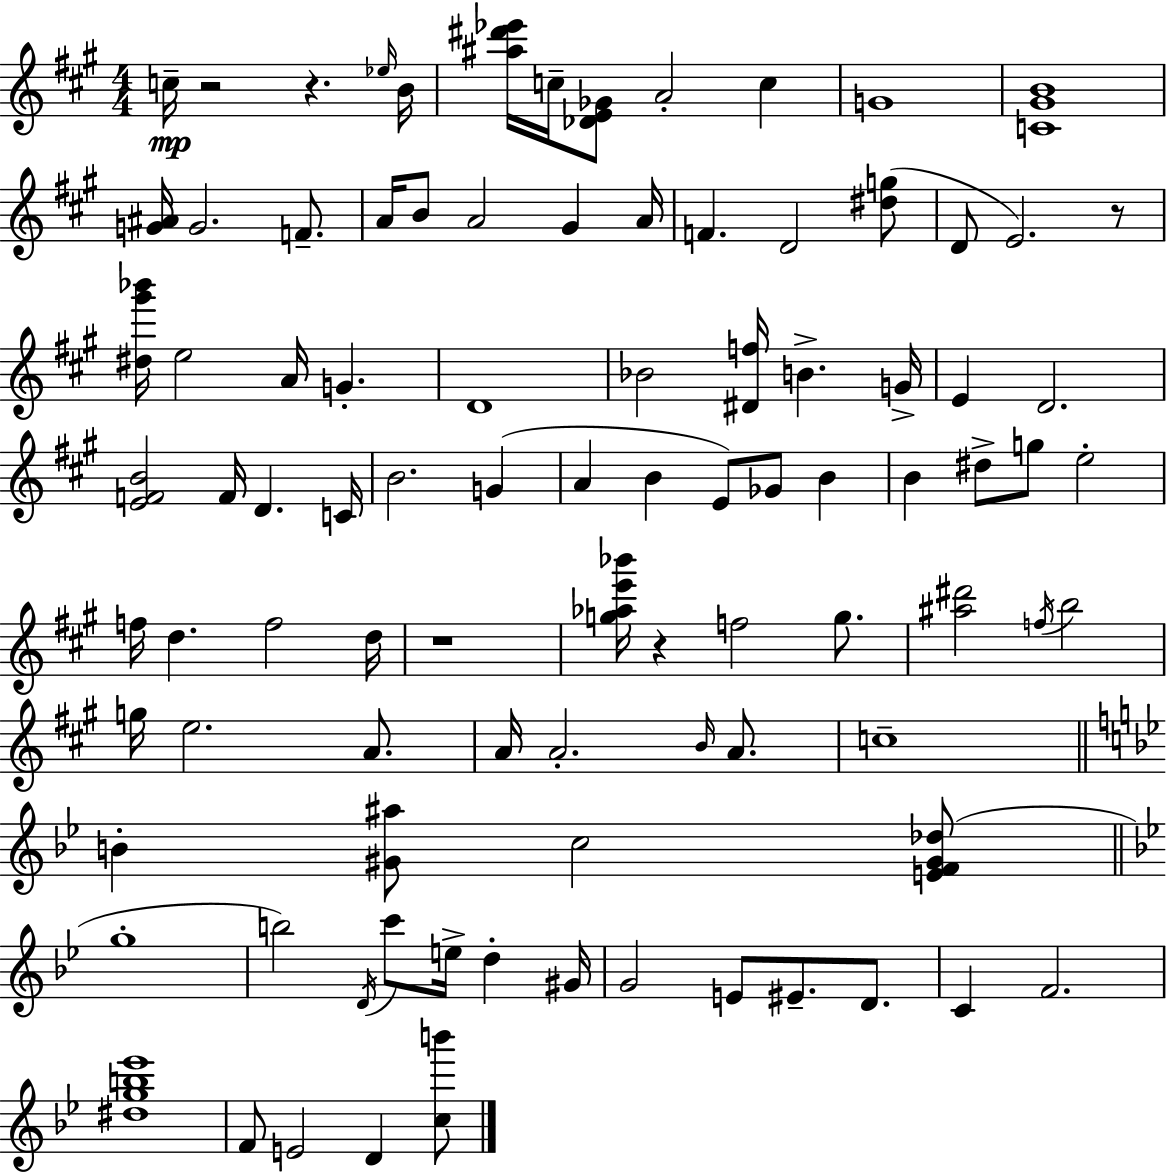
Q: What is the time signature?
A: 4/4